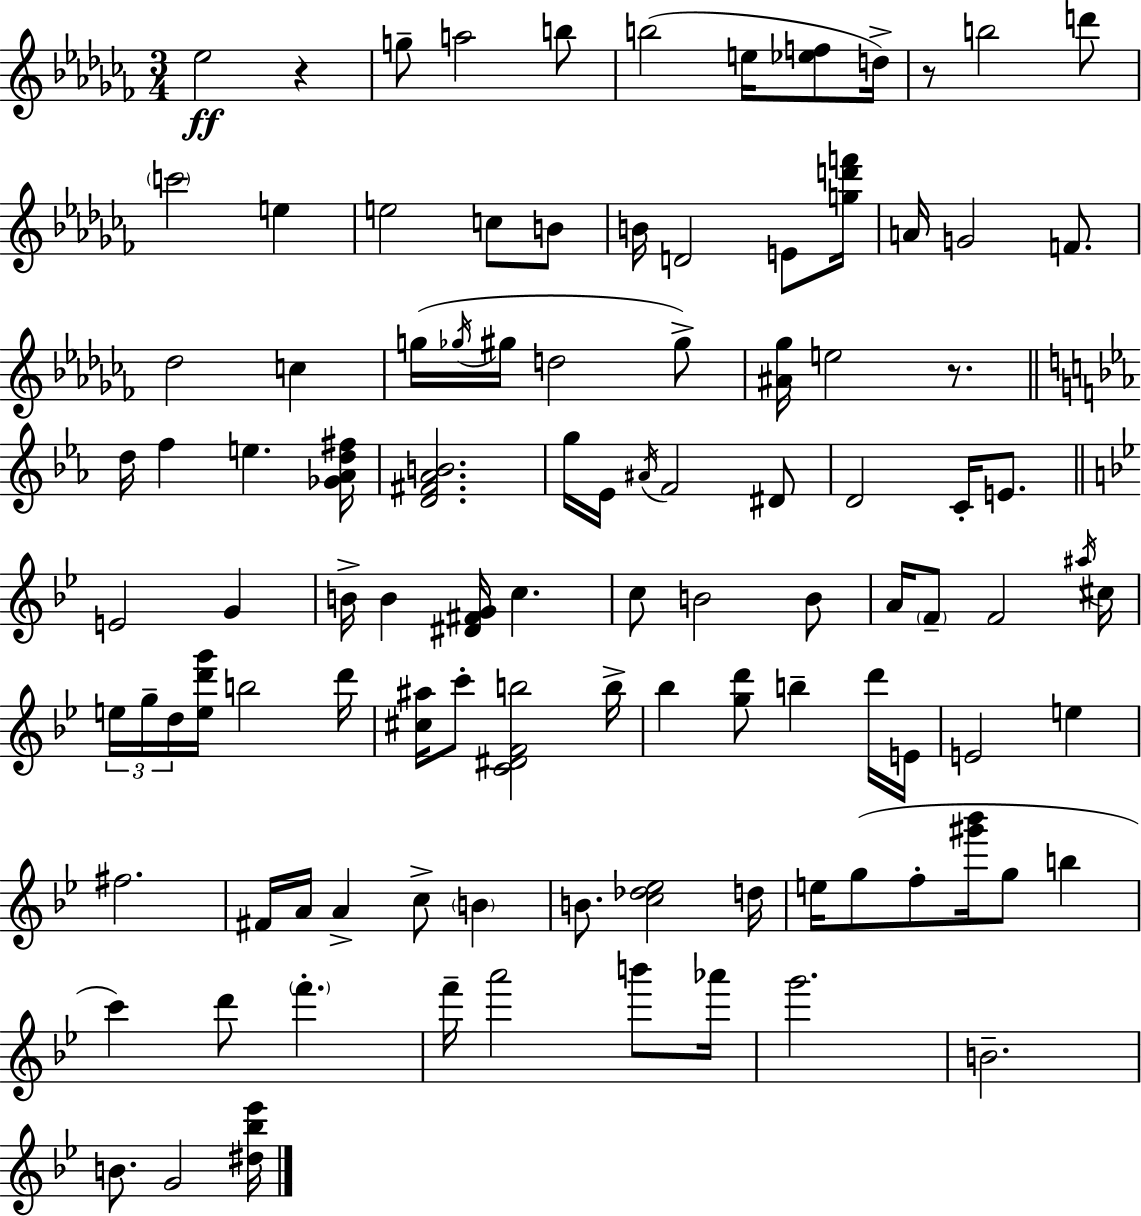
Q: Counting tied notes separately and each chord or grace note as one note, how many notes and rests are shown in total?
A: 105